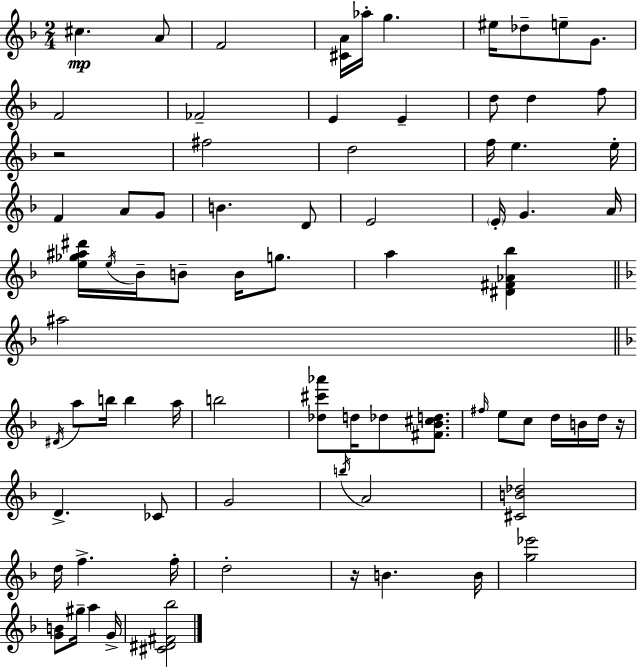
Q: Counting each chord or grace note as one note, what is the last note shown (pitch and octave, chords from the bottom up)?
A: [C#4,D#4,F#4,Bb5]